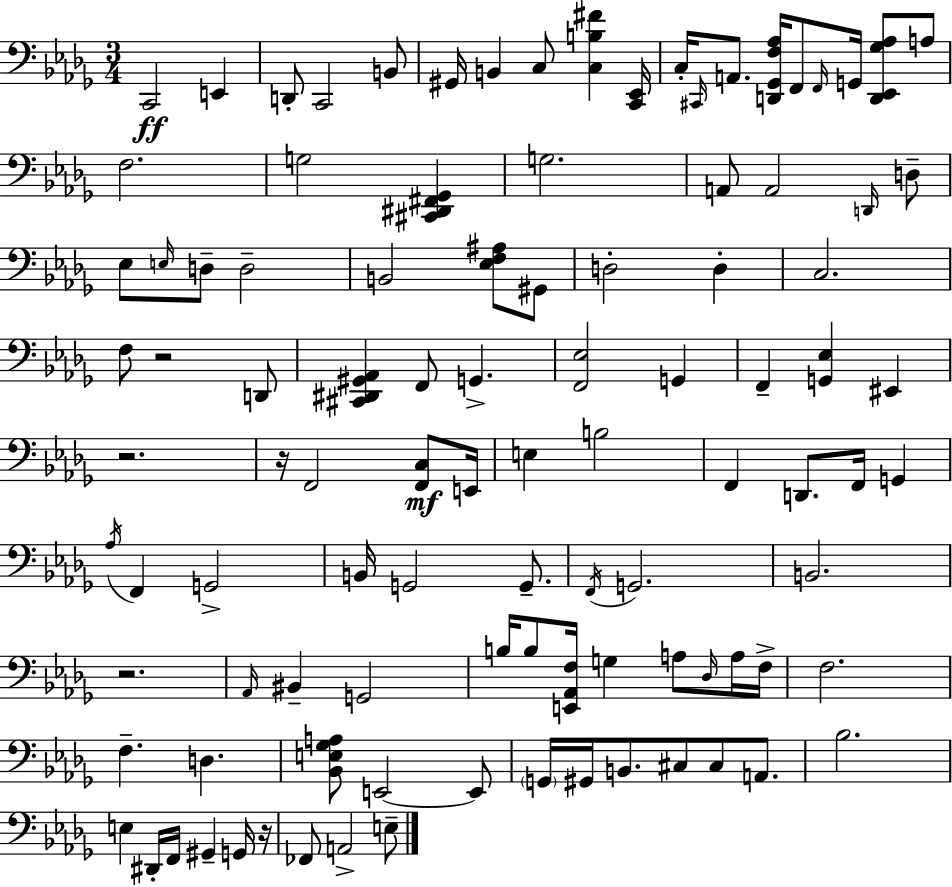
X:1
T:
M:3/4
L:1/8
K:Bbm clef=bass
!ff!C,,4 =E,,2 | .=D,, C,,4 =B,, | ^G,,/2 =B,,2 C, [C,=B,^F]2 [C,,E,,]/2 | .C,/2 {^C,,/2} =A,,3/2 [=D,,G,,F,_A,]/2 F,, {F,,/2} =G,,/2 [=D,,E,,_G,_A,] =A, |
F,6 | =G,4 [^C,,^D,,^F,,_G,,]2 | =G,6 | =A,, =A,,4 {=D,,/2} !tenuto!=D, |
E, {=E,/2} !tenuto!=D, !tenuto!=D,4 | =B,,4 [E,F,^A,] ^G,, | .=D,4 .=D,2 | C,6 |
F, z4 =D,, | [^C,,^D,,^G,,A,,]2 F,, !accent!=G,,3 | [F,,E,]4 =G,,2 | !tenuto!F,,2 [=G,,E,]2 ^E,,2 |
z6 | z/2 F,,4 !mf![F,,C,] =E,,/2 | =E,2 =B,4 | F,,2 =D,,3/2 F,,/2 =G,,2 |
{/A,/2} F,,2 !accent!=G,,4 | =B,,/2 =G,,4 !tenuto!=G,,3/2 | {/F,,/2} =G,,6 | =B,,6 |
z6 | {A,,/2} !tenuto!^B,,2 =G,,4 | =B,/2 =B, [=E,,A,,F,]/2 =G,2 =A, {D,/2} =A,/2 !accent!F,/2 | F,6 |
!tenuto!F,3 =D,3 | [B,,=E,G,=A,] =E,,4- =E,, | =G,,/2 ^G,,/2 =B,,3/2 ^C, ^C, =A,,3/2 | B,6 |
=E,2 .^D,,/2 F,,/2 !tenuto!^G,,2 =G,,/2 z/2 | _F,, !accent!=A,,4 !tenuto!=E, |]